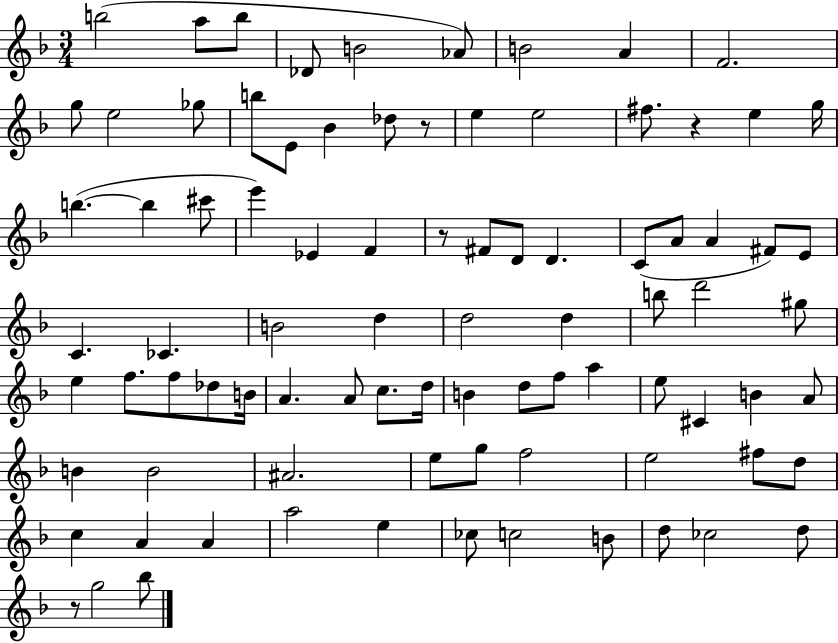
B5/h A5/e B5/e Db4/e B4/h Ab4/e B4/h A4/q F4/h. G5/e E5/h Gb5/e B5/e E4/e Bb4/q Db5/e R/e E5/q E5/h F#5/e. R/q E5/q G5/s B5/q. B5/q C#6/e E6/q Eb4/q F4/q R/e F#4/e D4/e D4/q. C4/e A4/e A4/q F#4/e E4/e C4/q. Cb4/q. B4/h D5/q D5/h D5/q B5/e D6/h G#5/e E5/q F5/e. F5/e Db5/e B4/s A4/q. A4/e C5/e. D5/s B4/q D5/e F5/e A5/q E5/e C#4/q B4/q A4/e B4/q B4/h A#4/h. E5/e G5/e F5/h E5/h F#5/e D5/e C5/q A4/q A4/q A5/h E5/q Cb5/e C5/h B4/e D5/e Cb5/h D5/e R/e G5/h Bb5/e